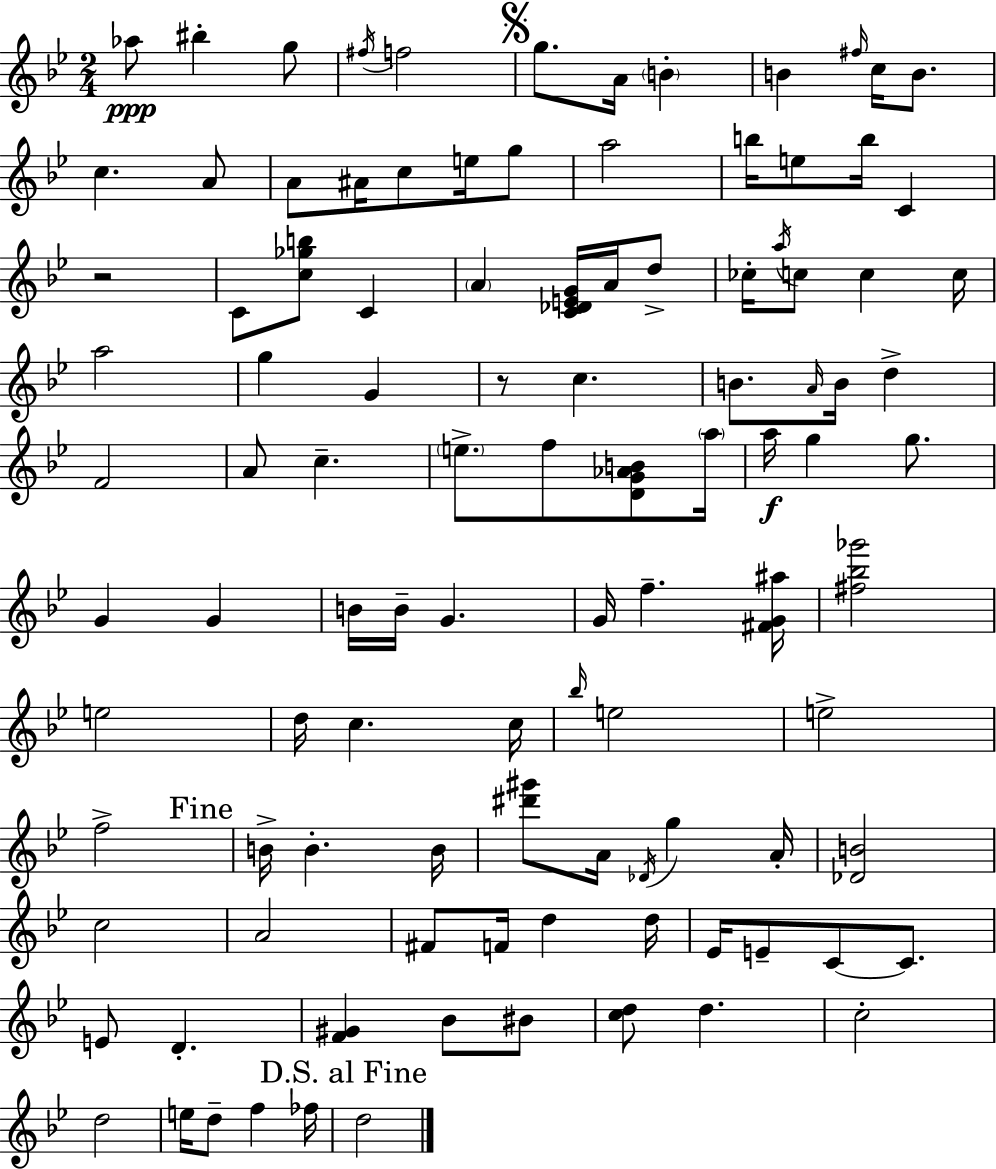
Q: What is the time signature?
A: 2/4